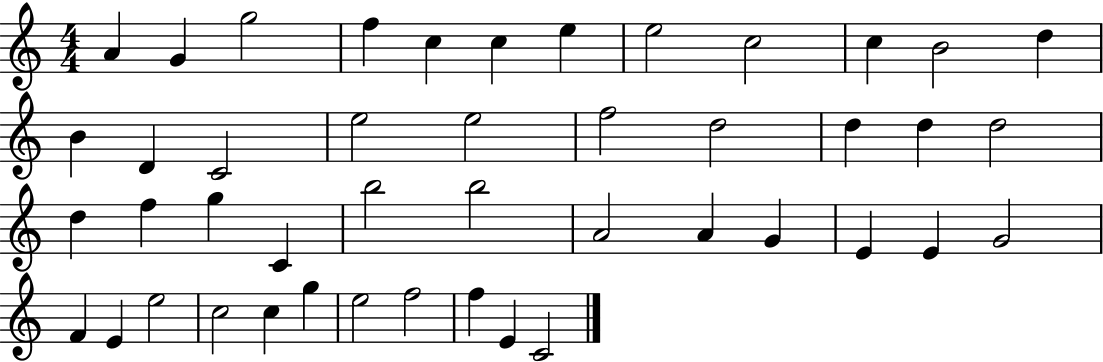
A4/q G4/q G5/h F5/q C5/q C5/q E5/q E5/h C5/h C5/q B4/h D5/q B4/q D4/q C4/h E5/h E5/h F5/h D5/h D5/q D5/q D5/h D5/q F5/q G5/q C4/q B5/h B5/h A4/h A4/q G4/q E4/q E4/q G4/h F4/q E4/q E5/h C5/h C5/q G5/q E5/h F5/h F5/q E4/q C4/h